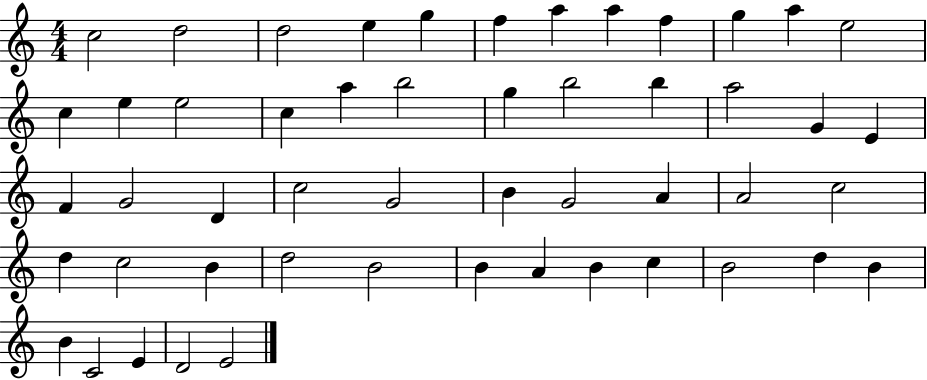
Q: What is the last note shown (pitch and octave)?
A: E4